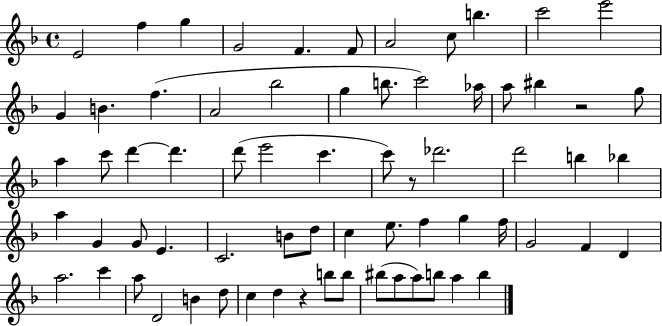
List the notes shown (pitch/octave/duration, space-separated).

E4/h F5/q G5/q G4/h F4/q. F4/e A4/h C5/e B5/q. C6/h E6/h G4/q B4/q. F5/q. A4/h Bb5/h G5/q B5/e. C6/h Ab5/s A5/e B#5/q R/h G5/e A5/q C6/e D6/q D6/q. D6/e E6/h C6/q. C6/e R/e Db6/h. D6/h B5/q Bb5/q A5/q G4/q G4/e E4/q. C4/h. B4/e D5/e C5/q E5/e. F5/q G5/q F5/s G4/h F4/q D4/q A5/h. C6/q A5/e D4/h B4/q D5/e C5/q D5/q R/q B5/e B5/e B#5/e A5/e A5/e B5/e A5/q B5/q